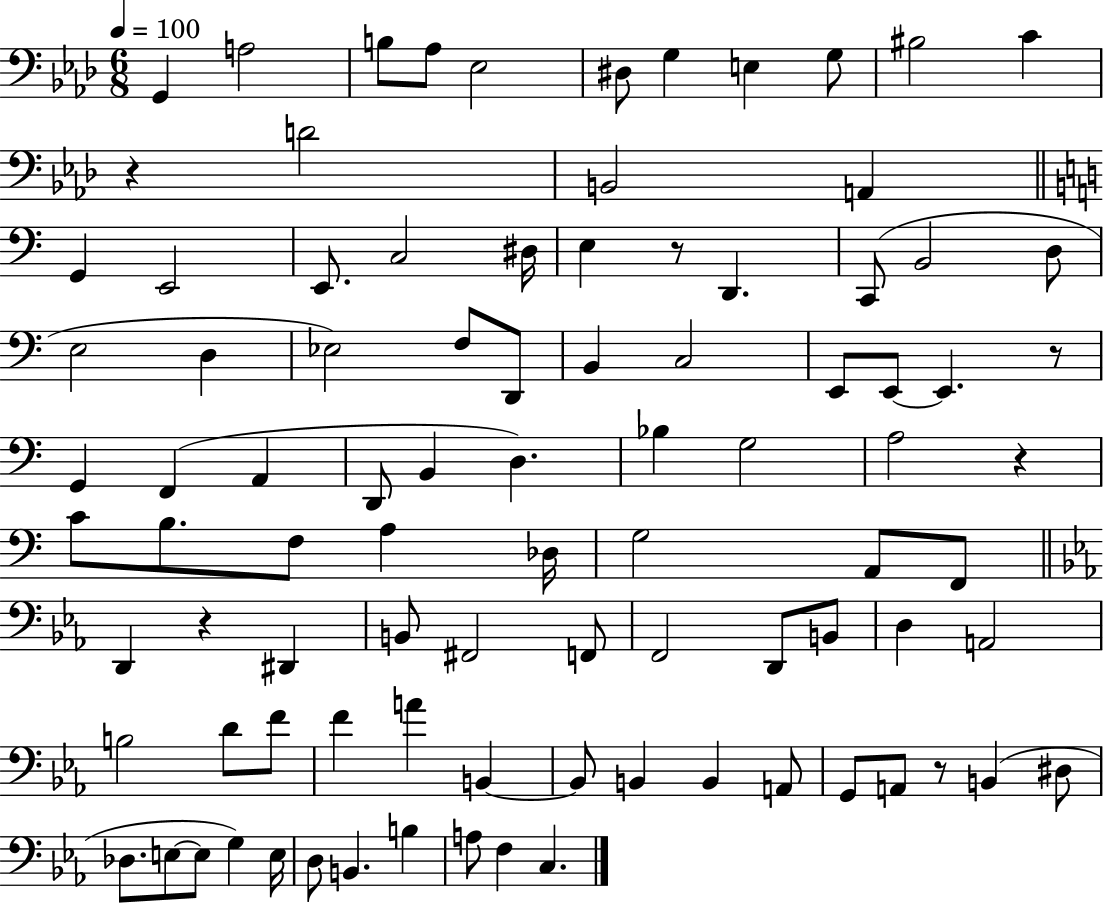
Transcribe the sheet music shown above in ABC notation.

X:1
T:
M:6/8
L:1/8
Q:1/4=100
K:Ab clef=bass
G,,2 =A,4 | =B, A, E,4 | ^D, G,2 =E,2 G, | ^B,4 C2 |
z2 =D4 | =B,,4 =A,,2 ||
K:C clef=bass
G,,2 E,,4 | E,,3/2 C,4 ^D,/2 | E,2 z D,,3 | (C,, B,,4 D, |
E,4 D,2 | _E,4) F, D,, | B,,2 C,4 | E,, E,,- E,,3 z |
G,,2 (F,,2 A,,2 | D,, B,,2 D,3) | _B,2 G,4 | A,4 z2 |
C B,3/2 F, A,2 _D,/2 | G,4 A,, F,, ||
K:Eb clef=bass
D,,2 z2 ^D,,2 | =B,, ^F,,4 =F,, | F,,4 D,, =B,, | D,2 =A,,4 |
=B,4 D F | F2 =A2 =B,,2- | =B,, =B,,2 =B,,2 =A,, | G,, =A,, z (=B,,2 ^D, |
_D,3/2 =E,- =E, G,2) =E,/2 | D, =B,,3 =B,2 | =A, F,2 C,3 |]